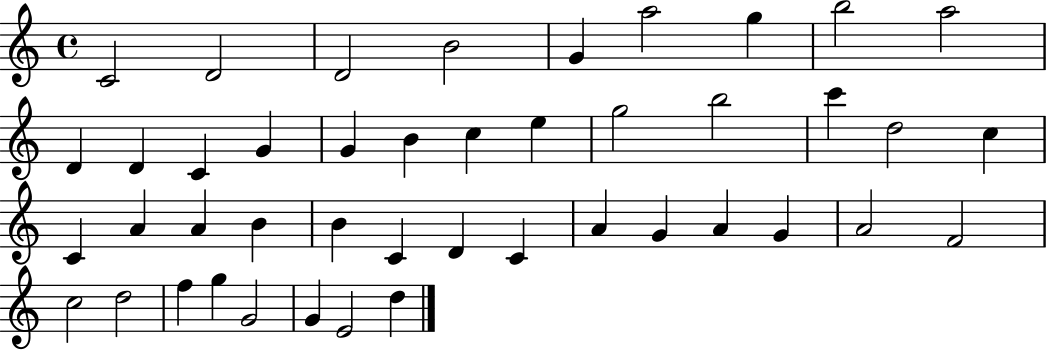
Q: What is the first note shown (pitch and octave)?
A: C4